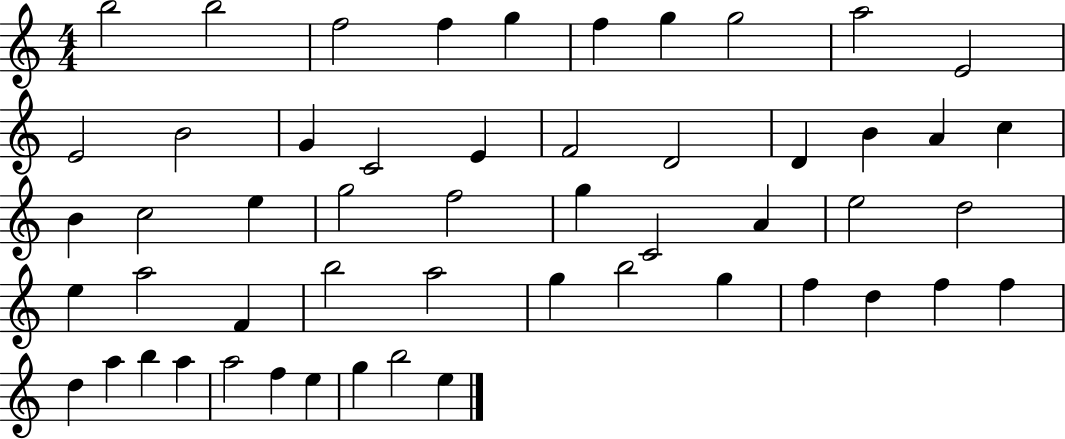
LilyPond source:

{
  \clef treble
  \numericTimeSignature
  \time 4/4
  \key c \major
  b''2 b''2 | f''2 f''4 g''4 | f''4 g''4 g''2 | a''2 e'2 | \break e'2 b'2 | g'4 c'2 e'4 | f'2 d'2 | d'4 b'4 a'4 c''4 | \break b'4 c''2 e''4 | g''2 f''2 | g''4 c'2 a'4 | e''2 d''2 | \break e''4 a''2 f'4 | b''2 a''2 | g''4 b''2 g''4 | f''4 d''4 f''4 f''4 | \break d''4 a''4 b''4 a''4 | a''2 f''4 e''4 | g''4 b''2 e''4 | \bar "|."
}